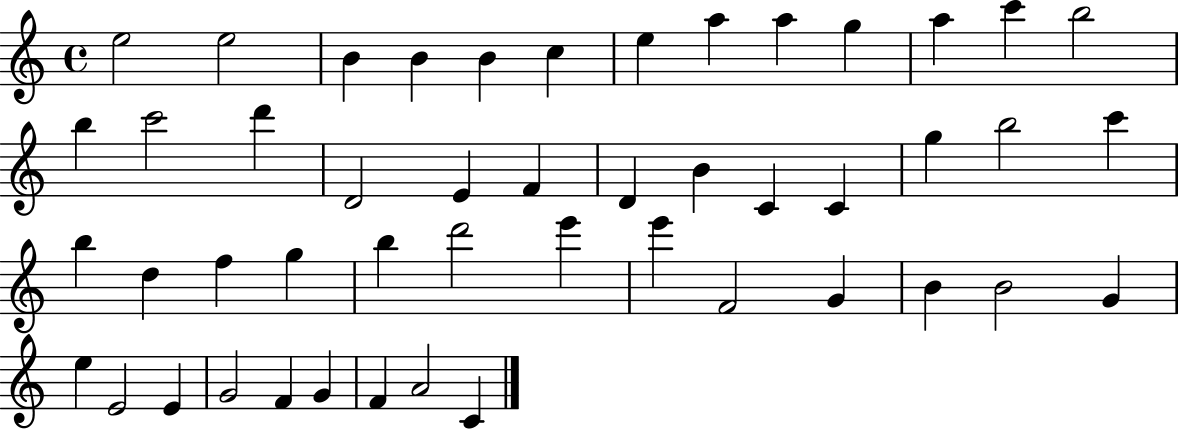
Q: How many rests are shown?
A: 0